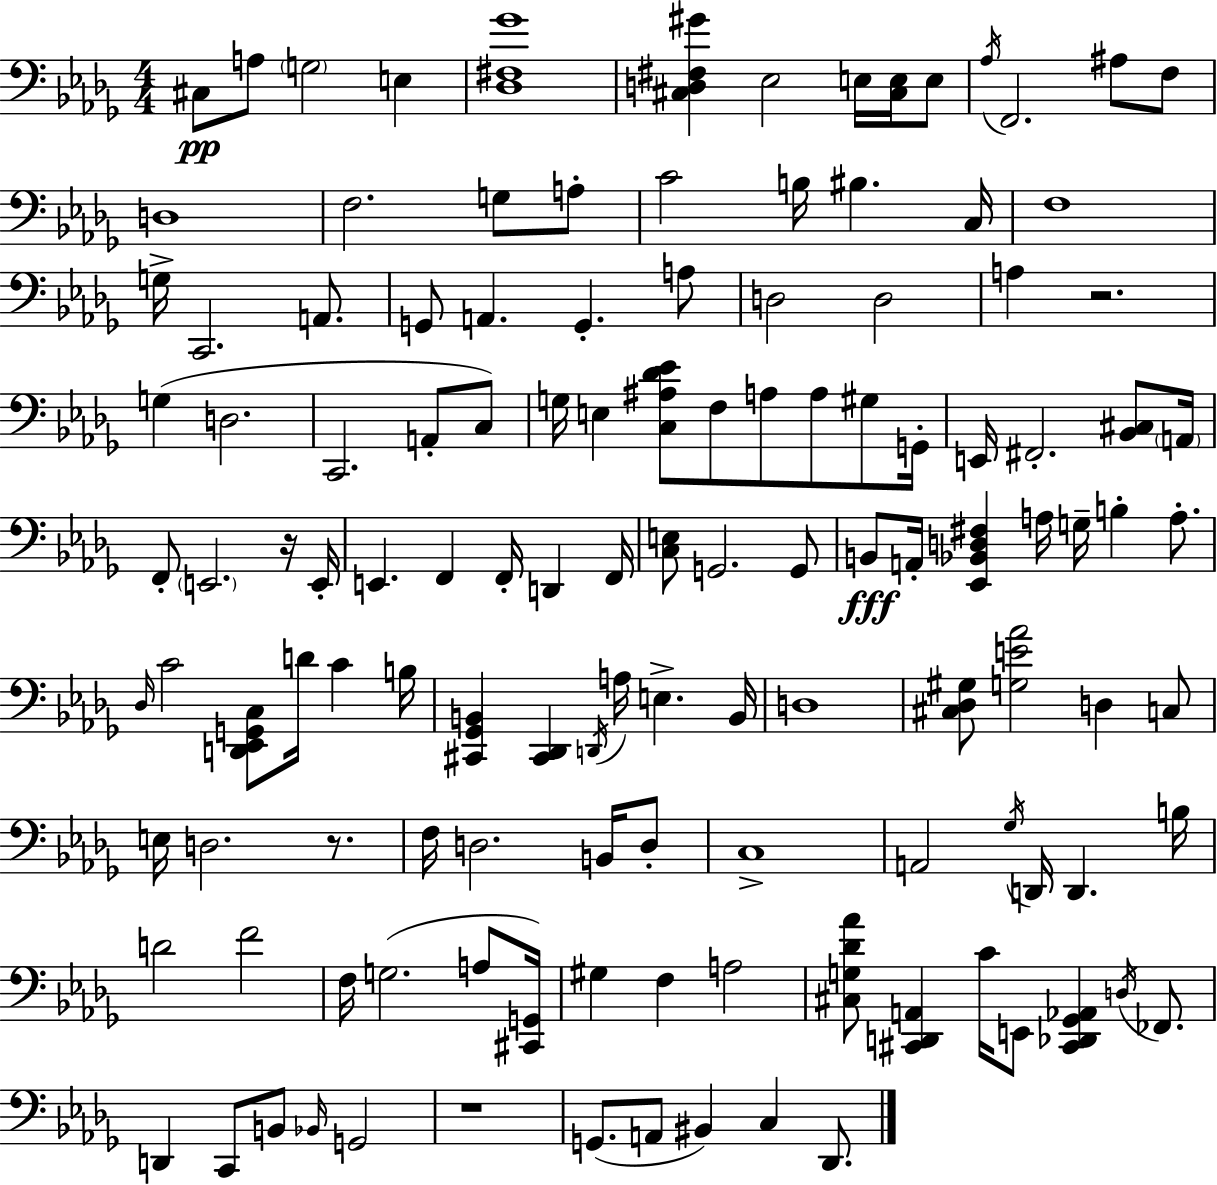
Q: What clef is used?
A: bass